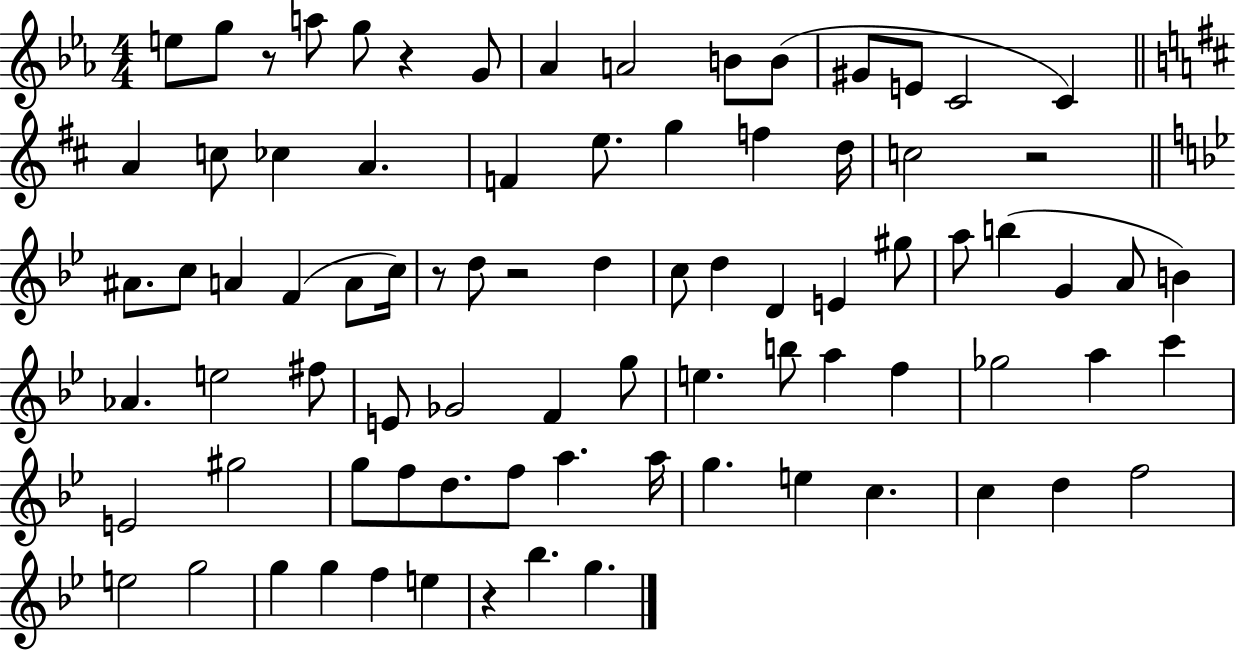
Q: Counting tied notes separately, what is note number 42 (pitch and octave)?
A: Ab4